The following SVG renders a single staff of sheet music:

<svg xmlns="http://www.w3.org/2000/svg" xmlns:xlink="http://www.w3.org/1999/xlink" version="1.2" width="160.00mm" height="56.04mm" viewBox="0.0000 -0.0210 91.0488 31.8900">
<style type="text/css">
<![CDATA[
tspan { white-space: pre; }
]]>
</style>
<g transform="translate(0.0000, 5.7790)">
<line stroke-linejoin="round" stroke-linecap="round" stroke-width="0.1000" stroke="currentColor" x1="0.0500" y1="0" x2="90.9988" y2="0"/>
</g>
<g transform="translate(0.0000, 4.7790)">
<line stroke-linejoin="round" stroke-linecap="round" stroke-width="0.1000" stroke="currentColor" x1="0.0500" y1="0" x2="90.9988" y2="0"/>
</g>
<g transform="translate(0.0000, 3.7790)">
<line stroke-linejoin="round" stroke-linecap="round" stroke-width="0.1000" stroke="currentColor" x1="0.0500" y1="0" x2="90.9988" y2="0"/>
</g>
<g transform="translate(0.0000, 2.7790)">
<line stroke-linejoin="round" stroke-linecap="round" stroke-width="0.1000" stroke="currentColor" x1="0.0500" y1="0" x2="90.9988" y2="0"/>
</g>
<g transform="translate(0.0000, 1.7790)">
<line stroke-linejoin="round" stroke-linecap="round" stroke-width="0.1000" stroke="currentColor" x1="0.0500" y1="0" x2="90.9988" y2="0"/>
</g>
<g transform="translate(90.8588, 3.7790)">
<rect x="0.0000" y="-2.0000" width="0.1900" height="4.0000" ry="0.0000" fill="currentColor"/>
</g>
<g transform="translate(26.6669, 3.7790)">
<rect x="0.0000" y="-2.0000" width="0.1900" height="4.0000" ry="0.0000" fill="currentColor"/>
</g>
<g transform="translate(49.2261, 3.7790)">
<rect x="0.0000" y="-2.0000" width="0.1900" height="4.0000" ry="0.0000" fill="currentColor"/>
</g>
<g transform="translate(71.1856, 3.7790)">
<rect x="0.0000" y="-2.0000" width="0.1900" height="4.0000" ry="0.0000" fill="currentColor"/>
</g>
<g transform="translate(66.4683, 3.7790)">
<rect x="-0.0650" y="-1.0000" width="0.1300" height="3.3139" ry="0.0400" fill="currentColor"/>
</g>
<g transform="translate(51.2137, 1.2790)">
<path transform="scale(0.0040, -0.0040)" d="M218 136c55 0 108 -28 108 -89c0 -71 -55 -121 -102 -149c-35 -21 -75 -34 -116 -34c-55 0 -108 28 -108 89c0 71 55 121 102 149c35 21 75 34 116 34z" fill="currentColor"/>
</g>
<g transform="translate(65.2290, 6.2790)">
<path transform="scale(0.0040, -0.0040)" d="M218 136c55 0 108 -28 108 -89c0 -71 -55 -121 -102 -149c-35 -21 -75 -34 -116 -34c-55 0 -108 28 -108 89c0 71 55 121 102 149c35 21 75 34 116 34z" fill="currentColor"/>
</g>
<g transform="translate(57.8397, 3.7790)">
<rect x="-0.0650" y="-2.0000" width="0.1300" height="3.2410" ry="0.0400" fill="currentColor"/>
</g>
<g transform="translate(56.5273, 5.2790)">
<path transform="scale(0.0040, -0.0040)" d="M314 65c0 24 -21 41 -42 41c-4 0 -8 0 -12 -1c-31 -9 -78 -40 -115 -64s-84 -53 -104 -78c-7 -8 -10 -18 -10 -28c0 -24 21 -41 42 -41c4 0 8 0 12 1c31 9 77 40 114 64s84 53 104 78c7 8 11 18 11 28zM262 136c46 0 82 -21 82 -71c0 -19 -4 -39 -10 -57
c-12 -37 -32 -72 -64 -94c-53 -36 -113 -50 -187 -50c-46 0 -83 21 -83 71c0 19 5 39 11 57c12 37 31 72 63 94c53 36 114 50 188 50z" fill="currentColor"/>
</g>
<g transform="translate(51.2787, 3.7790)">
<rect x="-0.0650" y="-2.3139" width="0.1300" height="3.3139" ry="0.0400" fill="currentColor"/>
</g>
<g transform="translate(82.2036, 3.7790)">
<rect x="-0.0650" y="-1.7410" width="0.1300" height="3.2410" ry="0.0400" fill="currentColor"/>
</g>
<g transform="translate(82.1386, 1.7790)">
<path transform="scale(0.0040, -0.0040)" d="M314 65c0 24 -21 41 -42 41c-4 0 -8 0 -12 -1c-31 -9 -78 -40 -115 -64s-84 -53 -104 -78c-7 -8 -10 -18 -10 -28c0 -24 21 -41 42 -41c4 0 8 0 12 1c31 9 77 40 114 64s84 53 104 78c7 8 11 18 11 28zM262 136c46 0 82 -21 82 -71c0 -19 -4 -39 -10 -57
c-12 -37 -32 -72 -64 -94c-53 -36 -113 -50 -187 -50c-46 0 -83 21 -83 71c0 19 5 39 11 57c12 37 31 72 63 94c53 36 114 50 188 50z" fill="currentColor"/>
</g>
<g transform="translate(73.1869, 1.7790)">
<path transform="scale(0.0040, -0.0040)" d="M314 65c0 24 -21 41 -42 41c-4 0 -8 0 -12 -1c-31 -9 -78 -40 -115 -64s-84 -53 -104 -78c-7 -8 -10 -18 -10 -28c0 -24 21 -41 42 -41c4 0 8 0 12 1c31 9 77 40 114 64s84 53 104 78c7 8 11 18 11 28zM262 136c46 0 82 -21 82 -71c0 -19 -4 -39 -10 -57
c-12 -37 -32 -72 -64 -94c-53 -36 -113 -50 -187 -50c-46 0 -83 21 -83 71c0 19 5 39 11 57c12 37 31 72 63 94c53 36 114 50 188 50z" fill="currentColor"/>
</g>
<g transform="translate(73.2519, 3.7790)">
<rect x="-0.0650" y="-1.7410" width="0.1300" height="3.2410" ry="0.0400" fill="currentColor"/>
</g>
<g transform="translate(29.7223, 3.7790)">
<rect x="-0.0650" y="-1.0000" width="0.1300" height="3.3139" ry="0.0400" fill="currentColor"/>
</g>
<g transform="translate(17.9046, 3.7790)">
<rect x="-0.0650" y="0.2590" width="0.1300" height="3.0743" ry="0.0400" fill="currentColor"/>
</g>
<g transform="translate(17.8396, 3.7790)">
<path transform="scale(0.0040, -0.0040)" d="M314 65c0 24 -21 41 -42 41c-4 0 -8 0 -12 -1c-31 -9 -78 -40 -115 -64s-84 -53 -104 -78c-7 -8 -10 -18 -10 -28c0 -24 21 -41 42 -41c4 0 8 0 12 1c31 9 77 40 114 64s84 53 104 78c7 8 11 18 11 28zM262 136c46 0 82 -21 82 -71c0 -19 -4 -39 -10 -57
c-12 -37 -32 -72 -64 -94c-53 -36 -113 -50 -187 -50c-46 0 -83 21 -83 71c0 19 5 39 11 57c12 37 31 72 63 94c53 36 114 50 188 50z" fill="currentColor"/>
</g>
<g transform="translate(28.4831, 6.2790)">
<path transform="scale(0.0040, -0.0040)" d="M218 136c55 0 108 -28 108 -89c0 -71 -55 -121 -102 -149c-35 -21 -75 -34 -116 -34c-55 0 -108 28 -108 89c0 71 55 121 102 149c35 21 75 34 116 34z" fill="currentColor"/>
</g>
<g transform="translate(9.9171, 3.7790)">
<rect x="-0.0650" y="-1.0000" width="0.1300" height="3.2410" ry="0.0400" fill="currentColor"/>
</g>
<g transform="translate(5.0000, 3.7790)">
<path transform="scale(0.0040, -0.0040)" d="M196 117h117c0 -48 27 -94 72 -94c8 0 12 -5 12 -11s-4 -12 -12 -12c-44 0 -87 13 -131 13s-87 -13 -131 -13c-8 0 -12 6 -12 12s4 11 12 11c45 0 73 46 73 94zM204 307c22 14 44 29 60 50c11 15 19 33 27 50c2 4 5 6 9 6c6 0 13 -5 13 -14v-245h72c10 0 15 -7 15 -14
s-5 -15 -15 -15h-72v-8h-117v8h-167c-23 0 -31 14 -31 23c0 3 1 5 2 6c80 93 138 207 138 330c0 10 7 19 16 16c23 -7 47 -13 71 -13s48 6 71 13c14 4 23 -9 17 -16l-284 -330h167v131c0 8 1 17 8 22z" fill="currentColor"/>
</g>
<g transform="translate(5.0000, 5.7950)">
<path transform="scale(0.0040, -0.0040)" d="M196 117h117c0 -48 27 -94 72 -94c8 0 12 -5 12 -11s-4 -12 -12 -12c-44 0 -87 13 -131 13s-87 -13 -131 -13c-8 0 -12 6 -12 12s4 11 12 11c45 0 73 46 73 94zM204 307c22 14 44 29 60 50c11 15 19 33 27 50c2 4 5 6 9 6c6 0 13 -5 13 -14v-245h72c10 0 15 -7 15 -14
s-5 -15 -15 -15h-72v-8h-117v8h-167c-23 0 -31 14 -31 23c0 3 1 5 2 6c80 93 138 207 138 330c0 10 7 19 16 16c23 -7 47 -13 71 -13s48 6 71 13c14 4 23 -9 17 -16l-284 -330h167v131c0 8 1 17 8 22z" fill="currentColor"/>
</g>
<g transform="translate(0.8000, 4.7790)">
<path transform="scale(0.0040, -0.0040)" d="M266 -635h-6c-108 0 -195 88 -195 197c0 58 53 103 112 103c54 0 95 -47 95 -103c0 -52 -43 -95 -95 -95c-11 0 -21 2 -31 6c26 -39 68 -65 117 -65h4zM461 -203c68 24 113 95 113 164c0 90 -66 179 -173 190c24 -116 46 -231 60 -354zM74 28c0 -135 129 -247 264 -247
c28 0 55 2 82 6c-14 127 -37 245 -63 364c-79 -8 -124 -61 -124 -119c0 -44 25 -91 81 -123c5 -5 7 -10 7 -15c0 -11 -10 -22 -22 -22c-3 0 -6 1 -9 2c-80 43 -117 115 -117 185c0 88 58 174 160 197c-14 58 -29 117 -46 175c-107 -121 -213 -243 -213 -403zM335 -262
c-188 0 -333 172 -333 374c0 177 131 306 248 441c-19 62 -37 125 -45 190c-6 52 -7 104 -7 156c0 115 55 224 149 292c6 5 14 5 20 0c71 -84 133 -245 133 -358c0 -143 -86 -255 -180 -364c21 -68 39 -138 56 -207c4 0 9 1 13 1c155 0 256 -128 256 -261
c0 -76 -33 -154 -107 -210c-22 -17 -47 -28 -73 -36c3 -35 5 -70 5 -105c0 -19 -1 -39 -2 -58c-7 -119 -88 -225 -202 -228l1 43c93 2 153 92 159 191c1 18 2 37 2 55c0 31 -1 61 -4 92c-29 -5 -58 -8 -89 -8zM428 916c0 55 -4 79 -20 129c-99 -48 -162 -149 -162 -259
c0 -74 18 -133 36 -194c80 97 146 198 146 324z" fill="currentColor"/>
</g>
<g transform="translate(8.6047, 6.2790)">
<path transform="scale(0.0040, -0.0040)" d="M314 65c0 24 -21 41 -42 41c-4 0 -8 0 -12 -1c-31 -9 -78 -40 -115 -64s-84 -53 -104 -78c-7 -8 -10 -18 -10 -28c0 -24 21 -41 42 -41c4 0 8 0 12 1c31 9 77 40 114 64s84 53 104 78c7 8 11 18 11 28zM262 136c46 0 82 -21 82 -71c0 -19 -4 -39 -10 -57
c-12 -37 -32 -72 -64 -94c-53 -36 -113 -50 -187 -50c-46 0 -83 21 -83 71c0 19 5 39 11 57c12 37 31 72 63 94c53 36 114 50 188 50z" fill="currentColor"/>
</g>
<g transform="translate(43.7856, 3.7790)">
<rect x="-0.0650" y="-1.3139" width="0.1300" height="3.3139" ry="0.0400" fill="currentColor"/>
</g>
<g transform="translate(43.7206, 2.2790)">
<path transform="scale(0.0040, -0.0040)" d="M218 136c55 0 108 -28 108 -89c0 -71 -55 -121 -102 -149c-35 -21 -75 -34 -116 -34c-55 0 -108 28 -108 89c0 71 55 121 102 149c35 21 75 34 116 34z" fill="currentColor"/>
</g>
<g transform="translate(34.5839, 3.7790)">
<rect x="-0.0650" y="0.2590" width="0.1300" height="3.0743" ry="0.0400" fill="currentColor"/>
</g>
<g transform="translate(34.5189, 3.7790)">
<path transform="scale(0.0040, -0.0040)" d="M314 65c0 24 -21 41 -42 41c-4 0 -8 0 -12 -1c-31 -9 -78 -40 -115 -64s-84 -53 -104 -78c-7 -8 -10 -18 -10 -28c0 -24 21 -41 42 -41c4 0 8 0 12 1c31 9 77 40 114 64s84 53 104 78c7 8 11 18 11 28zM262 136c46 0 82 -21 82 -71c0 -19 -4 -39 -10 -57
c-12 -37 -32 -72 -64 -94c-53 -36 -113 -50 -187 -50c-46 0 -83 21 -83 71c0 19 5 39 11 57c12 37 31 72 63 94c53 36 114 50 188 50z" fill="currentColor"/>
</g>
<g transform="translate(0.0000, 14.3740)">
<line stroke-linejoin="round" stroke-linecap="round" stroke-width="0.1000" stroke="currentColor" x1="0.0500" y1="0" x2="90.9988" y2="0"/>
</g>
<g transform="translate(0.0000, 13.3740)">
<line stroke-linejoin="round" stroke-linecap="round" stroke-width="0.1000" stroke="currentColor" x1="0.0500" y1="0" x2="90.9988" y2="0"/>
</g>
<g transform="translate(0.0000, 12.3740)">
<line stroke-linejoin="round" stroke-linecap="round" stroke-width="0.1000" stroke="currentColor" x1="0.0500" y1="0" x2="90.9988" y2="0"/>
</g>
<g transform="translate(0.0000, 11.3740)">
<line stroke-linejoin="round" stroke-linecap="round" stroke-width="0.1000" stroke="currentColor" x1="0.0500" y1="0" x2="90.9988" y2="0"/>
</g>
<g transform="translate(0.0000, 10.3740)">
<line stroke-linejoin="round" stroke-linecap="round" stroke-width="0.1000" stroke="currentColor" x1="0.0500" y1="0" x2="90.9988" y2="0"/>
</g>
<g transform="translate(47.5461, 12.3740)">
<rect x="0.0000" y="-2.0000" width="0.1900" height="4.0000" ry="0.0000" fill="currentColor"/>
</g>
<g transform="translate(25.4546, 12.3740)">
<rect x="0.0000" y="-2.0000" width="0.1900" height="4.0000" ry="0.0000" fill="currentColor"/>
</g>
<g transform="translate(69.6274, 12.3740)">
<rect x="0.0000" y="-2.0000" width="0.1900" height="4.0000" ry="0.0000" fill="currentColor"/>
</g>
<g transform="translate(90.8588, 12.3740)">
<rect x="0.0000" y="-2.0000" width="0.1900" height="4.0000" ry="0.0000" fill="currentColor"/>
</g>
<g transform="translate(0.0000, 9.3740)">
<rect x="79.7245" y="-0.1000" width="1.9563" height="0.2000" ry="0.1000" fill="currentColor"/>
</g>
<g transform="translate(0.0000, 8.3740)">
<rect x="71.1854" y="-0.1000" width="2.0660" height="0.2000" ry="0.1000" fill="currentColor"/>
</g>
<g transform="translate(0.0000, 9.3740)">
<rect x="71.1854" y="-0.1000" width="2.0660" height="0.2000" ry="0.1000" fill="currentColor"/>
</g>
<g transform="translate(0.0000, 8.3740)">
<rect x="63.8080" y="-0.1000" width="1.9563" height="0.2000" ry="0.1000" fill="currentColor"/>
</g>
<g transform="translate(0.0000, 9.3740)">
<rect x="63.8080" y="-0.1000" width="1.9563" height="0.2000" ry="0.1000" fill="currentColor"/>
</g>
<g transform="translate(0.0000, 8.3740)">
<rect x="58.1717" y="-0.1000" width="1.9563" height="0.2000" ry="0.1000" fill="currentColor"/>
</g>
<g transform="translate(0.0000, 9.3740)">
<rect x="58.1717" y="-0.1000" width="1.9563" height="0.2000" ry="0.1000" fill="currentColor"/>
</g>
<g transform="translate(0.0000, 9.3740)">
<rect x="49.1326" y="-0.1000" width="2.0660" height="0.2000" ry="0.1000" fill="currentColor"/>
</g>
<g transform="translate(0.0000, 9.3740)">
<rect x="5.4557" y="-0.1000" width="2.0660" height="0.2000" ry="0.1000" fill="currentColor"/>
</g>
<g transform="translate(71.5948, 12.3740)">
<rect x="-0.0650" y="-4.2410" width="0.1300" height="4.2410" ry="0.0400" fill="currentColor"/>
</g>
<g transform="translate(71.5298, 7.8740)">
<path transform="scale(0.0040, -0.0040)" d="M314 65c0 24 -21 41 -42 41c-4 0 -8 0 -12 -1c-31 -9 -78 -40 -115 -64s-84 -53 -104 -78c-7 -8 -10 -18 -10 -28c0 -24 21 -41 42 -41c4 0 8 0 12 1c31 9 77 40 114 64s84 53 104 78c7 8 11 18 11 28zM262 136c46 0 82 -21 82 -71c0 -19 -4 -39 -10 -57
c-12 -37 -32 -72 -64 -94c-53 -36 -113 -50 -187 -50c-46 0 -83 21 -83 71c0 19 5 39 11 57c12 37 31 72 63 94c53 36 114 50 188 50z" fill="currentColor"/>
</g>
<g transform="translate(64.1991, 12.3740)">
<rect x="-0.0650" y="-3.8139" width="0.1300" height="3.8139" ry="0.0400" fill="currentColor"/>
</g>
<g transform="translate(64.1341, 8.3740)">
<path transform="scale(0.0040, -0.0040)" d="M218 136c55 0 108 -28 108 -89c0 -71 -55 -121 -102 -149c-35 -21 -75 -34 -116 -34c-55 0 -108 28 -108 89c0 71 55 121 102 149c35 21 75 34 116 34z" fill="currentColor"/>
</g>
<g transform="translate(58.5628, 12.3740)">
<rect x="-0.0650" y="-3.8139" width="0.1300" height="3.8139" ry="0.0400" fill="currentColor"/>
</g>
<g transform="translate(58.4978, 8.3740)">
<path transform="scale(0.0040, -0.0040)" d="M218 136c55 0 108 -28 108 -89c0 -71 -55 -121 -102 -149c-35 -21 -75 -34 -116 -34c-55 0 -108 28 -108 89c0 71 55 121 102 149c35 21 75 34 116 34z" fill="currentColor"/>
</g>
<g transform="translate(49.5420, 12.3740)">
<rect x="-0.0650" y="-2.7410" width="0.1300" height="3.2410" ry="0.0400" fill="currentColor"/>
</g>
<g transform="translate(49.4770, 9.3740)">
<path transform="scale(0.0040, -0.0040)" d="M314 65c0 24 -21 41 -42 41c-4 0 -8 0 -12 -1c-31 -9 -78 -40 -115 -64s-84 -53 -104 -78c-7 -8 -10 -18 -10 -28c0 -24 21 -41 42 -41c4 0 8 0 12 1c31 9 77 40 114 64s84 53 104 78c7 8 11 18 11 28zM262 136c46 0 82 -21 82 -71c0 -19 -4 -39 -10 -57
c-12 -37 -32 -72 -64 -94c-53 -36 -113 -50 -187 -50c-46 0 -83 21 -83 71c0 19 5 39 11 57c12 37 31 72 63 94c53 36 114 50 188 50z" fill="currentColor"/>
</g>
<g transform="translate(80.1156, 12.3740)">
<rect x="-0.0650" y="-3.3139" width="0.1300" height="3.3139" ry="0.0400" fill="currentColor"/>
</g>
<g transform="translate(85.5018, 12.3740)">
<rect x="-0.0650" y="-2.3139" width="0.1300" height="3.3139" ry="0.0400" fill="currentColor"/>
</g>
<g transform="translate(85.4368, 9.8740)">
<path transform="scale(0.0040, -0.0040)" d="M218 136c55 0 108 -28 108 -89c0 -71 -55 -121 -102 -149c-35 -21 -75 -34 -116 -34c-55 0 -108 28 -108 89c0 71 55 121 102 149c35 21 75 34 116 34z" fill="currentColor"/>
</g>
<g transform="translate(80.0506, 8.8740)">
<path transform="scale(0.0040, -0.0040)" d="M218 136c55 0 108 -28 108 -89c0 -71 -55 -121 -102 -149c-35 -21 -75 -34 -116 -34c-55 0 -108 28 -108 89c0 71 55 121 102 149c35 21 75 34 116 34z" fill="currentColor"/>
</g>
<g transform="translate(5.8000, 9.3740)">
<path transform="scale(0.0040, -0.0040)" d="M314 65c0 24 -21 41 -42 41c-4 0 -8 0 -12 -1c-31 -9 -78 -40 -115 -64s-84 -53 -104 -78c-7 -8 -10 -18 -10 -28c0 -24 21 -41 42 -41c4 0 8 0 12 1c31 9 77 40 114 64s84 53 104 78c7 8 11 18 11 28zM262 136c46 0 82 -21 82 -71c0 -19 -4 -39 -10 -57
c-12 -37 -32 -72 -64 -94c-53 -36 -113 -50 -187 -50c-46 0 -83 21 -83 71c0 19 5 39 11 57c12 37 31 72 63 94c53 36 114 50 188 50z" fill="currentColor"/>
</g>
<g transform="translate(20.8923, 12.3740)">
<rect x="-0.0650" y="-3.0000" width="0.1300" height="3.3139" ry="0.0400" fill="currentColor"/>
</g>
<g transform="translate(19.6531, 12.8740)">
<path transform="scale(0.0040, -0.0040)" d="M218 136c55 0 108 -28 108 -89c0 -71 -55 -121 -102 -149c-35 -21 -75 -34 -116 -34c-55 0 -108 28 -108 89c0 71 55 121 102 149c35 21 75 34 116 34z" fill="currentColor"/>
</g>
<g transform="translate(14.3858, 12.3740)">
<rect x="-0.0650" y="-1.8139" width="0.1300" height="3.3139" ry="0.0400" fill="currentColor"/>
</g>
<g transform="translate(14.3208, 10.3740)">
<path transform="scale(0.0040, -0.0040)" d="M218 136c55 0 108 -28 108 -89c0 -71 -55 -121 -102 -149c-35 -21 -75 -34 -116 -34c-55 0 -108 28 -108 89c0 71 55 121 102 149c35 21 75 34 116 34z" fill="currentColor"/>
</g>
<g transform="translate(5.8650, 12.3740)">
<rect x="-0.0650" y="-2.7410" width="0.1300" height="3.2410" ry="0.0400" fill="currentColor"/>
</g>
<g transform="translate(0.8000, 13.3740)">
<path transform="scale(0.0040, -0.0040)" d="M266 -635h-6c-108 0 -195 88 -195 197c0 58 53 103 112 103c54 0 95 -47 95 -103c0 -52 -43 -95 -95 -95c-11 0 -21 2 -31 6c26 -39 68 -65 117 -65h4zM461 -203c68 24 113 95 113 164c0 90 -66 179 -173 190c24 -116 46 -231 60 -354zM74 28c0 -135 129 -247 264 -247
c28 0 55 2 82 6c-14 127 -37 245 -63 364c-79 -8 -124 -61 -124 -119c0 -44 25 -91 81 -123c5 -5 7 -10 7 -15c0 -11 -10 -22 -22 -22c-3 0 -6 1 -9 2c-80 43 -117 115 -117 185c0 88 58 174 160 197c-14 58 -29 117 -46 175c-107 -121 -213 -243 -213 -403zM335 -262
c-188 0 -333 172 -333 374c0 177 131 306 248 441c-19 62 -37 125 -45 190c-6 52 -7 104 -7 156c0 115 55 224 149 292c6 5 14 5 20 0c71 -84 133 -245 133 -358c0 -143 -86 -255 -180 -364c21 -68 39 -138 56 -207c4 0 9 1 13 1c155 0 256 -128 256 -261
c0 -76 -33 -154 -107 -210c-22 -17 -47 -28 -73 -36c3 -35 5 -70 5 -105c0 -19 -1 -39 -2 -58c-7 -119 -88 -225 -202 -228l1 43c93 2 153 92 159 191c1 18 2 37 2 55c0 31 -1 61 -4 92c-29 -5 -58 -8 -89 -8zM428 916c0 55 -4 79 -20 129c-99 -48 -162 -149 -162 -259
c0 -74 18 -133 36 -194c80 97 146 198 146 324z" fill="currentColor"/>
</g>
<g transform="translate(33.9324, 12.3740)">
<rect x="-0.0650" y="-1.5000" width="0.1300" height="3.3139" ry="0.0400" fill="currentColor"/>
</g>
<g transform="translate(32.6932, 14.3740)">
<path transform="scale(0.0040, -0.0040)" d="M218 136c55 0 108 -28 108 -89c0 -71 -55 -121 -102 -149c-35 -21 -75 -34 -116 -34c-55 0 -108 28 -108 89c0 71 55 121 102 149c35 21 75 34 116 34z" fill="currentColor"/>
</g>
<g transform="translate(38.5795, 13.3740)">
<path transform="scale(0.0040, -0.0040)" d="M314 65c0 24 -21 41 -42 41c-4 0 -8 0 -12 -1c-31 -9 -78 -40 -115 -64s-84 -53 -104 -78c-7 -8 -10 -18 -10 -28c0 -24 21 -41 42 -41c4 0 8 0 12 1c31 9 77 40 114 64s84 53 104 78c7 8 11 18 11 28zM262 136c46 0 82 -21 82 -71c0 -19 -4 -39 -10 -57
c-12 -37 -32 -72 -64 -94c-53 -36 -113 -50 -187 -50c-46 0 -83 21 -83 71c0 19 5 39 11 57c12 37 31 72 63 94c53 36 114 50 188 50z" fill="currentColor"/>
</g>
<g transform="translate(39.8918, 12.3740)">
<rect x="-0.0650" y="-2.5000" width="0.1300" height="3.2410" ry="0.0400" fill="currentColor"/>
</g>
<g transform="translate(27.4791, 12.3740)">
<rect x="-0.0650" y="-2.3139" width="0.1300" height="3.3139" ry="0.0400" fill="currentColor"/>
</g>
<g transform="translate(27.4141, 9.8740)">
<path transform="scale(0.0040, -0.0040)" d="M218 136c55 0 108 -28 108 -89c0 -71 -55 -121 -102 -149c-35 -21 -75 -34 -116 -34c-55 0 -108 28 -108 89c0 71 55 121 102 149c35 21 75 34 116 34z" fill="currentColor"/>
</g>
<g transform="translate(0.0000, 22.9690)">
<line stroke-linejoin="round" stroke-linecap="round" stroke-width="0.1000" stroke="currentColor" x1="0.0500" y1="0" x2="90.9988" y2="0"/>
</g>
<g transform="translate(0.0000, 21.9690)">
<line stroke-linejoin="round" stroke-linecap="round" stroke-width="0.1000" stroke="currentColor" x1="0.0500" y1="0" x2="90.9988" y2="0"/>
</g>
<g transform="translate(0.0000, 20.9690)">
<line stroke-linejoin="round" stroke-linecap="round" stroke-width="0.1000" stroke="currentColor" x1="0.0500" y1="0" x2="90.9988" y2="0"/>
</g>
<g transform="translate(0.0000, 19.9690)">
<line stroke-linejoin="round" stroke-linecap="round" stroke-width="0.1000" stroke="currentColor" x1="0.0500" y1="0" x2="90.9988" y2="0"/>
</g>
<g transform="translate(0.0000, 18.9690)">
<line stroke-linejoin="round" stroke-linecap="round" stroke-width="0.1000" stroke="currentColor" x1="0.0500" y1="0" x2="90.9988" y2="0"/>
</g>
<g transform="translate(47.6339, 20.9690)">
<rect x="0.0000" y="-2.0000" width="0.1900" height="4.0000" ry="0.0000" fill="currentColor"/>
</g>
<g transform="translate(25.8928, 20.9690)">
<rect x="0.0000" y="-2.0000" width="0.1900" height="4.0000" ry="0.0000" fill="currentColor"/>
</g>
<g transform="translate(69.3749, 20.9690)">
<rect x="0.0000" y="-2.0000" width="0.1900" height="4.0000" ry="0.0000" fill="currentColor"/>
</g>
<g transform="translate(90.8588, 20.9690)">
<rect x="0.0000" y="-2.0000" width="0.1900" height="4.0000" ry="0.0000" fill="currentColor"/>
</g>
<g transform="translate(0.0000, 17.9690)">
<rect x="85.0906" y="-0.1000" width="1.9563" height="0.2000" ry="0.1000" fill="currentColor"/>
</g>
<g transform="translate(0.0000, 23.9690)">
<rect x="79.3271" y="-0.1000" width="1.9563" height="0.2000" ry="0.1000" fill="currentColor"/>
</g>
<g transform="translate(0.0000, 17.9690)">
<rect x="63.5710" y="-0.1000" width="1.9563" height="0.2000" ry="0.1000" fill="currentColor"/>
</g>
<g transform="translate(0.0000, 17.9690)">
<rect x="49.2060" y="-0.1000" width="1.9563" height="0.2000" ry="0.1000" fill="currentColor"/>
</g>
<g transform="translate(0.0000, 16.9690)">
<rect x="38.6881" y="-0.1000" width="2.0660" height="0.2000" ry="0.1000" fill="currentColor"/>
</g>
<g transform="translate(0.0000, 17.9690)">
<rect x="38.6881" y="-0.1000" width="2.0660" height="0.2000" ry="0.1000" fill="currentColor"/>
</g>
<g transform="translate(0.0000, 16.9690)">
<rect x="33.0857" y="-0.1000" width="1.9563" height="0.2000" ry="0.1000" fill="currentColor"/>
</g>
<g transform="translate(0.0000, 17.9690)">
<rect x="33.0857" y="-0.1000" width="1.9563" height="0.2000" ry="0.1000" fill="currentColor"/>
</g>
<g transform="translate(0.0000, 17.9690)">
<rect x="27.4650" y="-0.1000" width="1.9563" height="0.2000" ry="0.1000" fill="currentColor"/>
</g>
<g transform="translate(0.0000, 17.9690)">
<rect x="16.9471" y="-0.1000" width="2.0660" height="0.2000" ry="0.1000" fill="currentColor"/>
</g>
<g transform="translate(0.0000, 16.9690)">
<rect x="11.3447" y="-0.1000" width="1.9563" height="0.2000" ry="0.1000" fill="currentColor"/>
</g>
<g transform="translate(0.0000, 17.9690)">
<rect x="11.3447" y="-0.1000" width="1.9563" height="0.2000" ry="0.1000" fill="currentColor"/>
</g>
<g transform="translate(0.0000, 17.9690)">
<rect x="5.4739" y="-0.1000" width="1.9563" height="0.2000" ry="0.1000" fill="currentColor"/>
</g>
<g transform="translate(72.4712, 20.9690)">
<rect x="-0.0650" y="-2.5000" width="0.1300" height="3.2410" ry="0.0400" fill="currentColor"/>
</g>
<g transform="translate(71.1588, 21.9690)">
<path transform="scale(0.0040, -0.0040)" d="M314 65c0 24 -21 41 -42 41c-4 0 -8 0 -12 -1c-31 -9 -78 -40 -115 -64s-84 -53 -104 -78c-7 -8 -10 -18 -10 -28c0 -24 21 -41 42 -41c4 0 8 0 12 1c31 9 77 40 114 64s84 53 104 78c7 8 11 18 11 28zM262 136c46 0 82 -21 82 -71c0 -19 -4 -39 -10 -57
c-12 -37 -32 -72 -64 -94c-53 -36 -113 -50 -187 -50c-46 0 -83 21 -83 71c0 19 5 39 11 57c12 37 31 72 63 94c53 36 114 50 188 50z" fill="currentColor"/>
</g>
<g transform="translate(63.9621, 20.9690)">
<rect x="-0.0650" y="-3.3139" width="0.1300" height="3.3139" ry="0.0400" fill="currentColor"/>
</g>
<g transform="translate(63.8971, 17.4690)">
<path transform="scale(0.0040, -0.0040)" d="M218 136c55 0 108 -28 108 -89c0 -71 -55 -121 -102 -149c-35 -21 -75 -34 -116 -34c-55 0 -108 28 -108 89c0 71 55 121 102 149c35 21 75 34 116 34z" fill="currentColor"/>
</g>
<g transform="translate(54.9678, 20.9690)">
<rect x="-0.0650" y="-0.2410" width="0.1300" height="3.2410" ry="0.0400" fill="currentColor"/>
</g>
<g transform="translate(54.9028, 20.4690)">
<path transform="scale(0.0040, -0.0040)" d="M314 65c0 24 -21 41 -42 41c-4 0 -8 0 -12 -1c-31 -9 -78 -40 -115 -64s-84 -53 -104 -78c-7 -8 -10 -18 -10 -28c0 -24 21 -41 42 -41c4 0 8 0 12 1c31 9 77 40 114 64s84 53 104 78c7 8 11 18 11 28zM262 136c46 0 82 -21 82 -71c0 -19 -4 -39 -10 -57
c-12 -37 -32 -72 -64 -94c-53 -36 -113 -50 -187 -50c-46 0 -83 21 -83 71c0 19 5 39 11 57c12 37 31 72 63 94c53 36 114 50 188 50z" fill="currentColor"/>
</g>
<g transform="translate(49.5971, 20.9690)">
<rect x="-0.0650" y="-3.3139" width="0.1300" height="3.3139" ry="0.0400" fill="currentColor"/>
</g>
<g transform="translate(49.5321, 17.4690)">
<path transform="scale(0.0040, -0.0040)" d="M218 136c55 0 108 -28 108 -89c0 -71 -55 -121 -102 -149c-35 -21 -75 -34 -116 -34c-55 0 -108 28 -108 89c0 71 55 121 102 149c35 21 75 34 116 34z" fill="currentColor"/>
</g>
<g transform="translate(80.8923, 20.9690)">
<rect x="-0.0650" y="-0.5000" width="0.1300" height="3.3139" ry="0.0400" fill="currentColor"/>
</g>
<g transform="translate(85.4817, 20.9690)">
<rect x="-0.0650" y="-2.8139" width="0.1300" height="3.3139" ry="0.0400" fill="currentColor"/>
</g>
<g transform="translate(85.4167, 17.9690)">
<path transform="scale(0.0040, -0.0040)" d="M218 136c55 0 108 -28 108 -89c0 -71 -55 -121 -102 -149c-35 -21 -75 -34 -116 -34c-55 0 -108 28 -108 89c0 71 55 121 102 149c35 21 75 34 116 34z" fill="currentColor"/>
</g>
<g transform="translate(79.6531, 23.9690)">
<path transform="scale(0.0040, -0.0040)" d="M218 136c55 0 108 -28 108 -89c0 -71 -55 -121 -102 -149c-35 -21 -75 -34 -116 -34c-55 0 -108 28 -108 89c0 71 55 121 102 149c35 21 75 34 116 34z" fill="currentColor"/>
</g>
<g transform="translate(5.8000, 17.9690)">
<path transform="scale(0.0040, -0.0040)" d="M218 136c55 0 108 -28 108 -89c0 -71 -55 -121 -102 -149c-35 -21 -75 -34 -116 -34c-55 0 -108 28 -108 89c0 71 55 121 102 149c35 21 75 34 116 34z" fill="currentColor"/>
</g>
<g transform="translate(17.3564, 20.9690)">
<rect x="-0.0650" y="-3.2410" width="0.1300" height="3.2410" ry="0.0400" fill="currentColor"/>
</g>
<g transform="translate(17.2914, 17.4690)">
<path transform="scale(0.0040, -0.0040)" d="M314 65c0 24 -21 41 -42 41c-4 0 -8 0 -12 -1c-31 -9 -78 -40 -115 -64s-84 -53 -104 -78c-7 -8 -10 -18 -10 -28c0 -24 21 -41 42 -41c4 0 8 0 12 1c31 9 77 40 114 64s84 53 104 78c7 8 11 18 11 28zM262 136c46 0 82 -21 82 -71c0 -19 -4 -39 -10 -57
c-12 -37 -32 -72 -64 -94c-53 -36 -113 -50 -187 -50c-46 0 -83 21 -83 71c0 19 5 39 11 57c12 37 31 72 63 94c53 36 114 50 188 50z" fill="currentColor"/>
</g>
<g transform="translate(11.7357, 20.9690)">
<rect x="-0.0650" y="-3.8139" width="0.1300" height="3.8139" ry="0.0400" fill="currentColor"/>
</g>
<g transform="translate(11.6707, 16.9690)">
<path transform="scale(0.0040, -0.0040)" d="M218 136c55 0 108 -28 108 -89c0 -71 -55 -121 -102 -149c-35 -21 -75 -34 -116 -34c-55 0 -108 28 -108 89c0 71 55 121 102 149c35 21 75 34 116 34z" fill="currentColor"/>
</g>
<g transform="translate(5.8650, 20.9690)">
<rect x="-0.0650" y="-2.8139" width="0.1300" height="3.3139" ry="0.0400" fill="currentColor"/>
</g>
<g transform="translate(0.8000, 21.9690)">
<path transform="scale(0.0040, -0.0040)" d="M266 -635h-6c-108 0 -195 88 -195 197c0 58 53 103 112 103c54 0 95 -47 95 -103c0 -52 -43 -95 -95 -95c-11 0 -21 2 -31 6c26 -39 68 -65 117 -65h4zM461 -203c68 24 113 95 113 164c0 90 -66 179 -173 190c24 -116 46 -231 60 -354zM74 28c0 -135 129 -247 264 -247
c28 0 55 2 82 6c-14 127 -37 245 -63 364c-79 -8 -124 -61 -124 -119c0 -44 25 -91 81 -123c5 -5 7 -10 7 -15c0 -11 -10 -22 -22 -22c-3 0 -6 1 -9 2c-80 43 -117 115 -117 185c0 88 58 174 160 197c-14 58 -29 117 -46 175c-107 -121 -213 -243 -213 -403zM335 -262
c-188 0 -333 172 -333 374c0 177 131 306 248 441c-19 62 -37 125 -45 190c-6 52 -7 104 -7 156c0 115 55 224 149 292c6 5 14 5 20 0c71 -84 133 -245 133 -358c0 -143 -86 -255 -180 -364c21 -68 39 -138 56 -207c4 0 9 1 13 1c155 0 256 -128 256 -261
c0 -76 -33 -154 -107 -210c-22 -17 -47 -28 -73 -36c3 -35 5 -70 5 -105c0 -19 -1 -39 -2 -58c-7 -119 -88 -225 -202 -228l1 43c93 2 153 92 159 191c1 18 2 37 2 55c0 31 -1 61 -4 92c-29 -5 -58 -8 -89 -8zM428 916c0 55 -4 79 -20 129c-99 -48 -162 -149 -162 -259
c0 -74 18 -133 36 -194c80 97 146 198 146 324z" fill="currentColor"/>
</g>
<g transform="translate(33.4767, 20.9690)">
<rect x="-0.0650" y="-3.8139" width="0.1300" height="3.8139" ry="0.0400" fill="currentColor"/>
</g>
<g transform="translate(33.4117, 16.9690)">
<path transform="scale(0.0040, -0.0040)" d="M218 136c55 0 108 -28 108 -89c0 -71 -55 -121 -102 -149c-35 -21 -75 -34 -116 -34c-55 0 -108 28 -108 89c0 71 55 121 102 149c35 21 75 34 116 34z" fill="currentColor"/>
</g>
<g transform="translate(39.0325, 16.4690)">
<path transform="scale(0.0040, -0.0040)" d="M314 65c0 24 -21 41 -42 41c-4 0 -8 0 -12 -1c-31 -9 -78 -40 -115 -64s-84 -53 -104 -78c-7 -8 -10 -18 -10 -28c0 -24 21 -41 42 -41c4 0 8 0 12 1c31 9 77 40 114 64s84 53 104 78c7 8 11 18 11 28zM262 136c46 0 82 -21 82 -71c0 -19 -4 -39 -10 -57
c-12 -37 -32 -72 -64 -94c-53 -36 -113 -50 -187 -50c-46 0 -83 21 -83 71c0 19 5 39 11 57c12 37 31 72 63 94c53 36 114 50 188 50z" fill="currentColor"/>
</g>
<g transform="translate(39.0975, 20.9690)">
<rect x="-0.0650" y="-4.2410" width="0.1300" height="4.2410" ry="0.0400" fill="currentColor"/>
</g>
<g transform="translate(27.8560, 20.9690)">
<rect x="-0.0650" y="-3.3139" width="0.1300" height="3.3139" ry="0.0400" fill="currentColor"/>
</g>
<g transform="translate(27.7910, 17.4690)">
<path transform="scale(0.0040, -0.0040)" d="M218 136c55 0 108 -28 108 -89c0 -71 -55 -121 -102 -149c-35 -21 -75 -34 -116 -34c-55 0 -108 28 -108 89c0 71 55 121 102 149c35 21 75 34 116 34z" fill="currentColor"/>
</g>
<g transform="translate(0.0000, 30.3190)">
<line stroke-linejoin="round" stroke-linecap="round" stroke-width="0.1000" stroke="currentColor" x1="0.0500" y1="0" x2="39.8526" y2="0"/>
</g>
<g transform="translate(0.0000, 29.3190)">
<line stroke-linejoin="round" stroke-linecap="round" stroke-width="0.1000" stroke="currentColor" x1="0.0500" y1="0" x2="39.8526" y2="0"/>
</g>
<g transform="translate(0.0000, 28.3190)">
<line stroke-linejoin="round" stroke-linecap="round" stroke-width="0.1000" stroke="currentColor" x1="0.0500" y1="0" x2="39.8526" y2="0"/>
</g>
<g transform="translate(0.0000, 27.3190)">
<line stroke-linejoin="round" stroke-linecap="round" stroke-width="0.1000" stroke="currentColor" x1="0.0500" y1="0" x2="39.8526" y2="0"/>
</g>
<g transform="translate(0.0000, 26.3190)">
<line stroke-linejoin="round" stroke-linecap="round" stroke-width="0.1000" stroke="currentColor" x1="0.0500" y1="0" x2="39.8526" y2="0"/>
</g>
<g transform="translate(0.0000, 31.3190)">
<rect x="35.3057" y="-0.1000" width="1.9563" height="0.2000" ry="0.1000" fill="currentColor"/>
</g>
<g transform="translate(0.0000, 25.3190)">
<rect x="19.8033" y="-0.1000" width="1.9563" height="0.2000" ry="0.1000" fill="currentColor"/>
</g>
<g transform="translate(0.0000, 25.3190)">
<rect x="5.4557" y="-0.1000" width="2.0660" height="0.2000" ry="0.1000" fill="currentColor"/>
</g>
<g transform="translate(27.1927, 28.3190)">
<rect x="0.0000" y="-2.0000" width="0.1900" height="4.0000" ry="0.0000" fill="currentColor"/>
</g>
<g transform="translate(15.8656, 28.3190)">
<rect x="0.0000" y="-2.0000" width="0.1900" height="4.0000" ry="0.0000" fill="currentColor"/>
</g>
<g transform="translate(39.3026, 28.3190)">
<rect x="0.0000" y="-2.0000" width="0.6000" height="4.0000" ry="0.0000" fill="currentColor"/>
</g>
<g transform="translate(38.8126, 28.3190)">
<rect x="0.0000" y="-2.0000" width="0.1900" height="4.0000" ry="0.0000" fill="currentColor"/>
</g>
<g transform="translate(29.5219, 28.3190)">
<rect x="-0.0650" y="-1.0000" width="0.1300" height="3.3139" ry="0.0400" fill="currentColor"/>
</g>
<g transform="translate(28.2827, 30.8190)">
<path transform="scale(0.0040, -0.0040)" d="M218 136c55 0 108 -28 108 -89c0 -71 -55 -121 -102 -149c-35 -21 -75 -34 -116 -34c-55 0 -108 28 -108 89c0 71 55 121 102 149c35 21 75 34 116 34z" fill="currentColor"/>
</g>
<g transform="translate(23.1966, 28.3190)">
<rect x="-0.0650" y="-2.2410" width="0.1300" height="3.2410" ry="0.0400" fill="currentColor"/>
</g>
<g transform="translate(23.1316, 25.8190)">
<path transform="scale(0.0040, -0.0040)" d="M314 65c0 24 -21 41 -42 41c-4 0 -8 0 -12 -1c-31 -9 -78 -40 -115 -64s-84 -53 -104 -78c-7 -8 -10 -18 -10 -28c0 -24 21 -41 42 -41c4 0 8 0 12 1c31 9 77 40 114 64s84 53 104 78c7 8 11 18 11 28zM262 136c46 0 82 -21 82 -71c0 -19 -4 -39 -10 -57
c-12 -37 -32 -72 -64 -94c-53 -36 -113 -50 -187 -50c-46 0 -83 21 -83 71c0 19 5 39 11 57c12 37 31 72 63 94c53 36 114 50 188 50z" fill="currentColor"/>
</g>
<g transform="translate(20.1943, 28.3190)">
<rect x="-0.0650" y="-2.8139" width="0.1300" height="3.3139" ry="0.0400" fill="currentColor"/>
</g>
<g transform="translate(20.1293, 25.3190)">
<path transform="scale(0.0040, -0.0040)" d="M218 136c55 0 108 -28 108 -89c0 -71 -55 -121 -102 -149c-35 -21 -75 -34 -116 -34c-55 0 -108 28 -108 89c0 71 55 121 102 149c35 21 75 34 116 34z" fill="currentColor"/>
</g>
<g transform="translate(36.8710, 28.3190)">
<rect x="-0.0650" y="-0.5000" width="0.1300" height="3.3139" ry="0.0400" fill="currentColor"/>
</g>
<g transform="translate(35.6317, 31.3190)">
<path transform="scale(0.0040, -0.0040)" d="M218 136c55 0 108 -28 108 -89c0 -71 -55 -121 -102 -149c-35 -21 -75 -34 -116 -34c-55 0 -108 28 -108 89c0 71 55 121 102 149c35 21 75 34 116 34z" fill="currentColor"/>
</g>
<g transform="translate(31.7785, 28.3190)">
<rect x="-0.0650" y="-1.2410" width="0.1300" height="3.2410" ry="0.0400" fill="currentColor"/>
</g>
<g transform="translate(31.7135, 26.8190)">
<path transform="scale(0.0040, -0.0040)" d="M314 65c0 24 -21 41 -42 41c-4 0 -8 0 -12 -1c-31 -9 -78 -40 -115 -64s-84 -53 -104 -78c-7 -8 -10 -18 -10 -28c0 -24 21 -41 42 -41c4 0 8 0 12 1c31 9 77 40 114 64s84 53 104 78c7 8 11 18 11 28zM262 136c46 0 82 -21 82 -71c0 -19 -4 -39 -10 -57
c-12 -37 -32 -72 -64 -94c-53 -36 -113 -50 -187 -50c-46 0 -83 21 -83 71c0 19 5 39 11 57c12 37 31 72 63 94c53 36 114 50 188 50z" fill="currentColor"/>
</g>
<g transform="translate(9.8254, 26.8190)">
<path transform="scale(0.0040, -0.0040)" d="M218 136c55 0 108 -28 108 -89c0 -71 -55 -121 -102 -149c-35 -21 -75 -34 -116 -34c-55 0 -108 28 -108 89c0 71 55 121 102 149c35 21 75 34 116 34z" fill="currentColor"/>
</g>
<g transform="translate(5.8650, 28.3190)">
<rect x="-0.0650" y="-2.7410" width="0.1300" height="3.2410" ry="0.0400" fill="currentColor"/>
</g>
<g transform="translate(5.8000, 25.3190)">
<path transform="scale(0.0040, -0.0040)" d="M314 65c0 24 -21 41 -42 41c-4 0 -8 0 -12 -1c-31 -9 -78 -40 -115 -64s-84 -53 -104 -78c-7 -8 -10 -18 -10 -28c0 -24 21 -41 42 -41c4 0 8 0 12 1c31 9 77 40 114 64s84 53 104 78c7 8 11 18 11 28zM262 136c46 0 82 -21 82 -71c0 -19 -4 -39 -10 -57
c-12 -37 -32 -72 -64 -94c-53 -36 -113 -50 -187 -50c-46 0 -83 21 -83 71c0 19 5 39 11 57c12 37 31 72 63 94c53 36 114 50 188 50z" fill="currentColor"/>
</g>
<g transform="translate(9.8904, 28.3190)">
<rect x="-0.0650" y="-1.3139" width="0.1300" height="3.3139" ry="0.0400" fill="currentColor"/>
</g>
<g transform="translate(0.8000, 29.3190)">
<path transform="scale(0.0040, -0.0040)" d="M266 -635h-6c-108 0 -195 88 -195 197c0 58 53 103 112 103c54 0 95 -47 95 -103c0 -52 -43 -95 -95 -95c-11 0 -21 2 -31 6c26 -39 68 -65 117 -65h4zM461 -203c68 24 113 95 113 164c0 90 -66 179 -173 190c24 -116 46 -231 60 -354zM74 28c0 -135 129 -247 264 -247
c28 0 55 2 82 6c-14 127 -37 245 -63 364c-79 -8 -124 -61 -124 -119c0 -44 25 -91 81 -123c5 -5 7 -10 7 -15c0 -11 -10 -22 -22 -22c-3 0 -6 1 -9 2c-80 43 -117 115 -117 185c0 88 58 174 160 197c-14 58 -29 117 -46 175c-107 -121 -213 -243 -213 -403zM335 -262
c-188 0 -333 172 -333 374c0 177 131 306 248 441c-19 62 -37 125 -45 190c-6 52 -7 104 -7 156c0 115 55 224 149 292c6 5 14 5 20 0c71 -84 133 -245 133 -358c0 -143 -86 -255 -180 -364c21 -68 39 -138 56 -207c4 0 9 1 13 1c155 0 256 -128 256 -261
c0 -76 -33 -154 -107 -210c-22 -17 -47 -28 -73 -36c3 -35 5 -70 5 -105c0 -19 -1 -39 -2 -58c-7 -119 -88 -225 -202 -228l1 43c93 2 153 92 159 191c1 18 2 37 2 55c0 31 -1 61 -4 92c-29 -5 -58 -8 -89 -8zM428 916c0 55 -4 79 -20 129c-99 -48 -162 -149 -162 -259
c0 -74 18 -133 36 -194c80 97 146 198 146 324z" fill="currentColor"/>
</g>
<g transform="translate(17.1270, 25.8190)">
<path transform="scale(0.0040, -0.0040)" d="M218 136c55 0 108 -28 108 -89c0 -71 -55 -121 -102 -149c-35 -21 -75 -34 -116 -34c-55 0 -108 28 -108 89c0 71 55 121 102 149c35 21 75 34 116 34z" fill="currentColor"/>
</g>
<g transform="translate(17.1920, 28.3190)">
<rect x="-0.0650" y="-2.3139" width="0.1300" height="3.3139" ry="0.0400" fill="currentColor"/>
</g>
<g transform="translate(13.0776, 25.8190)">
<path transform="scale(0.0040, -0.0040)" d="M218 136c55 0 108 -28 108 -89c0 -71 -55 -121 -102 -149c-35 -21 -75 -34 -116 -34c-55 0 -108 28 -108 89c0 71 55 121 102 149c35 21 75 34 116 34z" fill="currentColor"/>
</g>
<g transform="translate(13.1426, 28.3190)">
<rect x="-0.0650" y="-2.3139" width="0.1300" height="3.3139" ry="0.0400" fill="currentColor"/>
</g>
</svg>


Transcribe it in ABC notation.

X:1
T:
M:4/4
L:1/8
K:C
D4 B4 | D2 B4 e2 | g2 F4 D2 | f4 f4 |
a4 f2 A2 | g2 E2 G4 | a4 c'2 c'2 | d'4 b2 g2 |
a2 c'2 b4 | b2 c'2 d'4 | b2 c4 b2 | G4 C2 a2 |
a4 e2 g2 | g2 a2 g4 | D2 e4 C2 |]